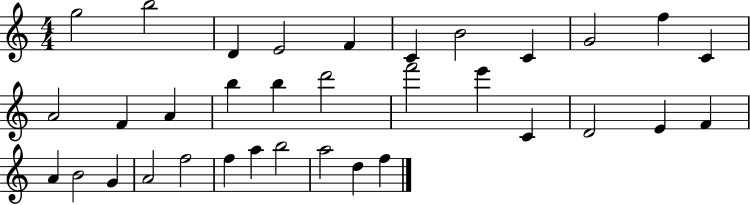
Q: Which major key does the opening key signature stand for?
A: C major